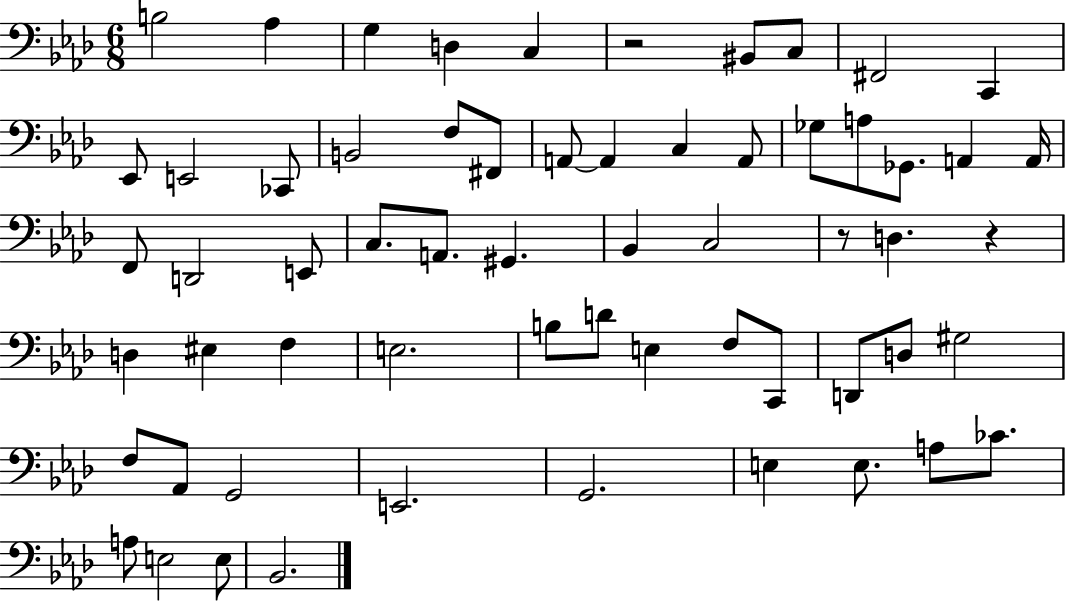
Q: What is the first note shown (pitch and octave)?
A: B3